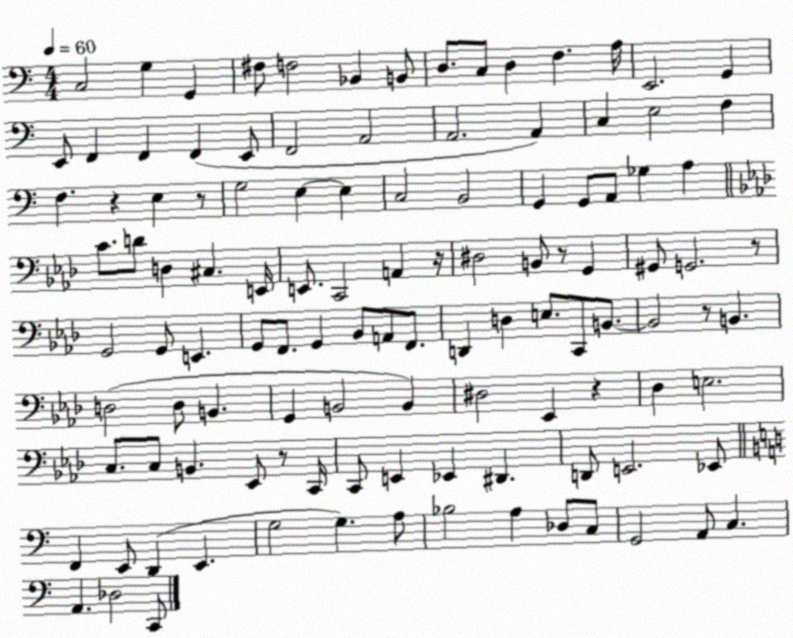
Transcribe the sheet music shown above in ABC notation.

X:1
T:
M:4/4
L:1/8
Q:1/4=60
K:C clef=bass
C,4 G,2 G,,2 | ^F, =F,4 _B,,2 =B,, | D,3/2 C, D,2 F,3 A,/2 | E,,6 G,,2 |
E,, F,,2 F,,2 (F,,2 E,, | F,,4 A,,4 | A,,6 A,,2) | C,2 E,4 F,2 |
F,3 z2 E,2 z | G,4 E,2- E,2 | C,4 B,,4 | G,,2 G,, A,, _G,2 A,2 ||
K:Ab clef=bass
C3/2 =D =D,2 ^C,3 =E,,/2 | =E,,3/2 C,,4 =A,,2 z/2 | ^D,4 =B,, z G,,2 | ^G,, =G,,6 z |
G,,4 G,, =E,,3 | G,, F,,3/2 G,,2 B,, =A,, F,,3/2 | =D,,2 =D,2 =E,3/2 C,, =B,,3/2- | =B,,4 z =B,,3 |
(=D,4 =D, =B,,3 | G,,2 =B,,4 =B,,2) | ^D,4 E,,2 z2 | D,2 =E,6 |
C,3/2 C, =B,,3 E,, z C,,/2 | C,, =E,,2 _E,,2 ^D,,3 | =D,, =E,,6 _E,, ||
K:C clef=bass
F,,2 E,, (D,,2 E,,3 | G,4 G,3) A, | _B,4 A,2 _D, C, | G,,4 A,, C,3 |
A,,3 _D,4 C,, |]